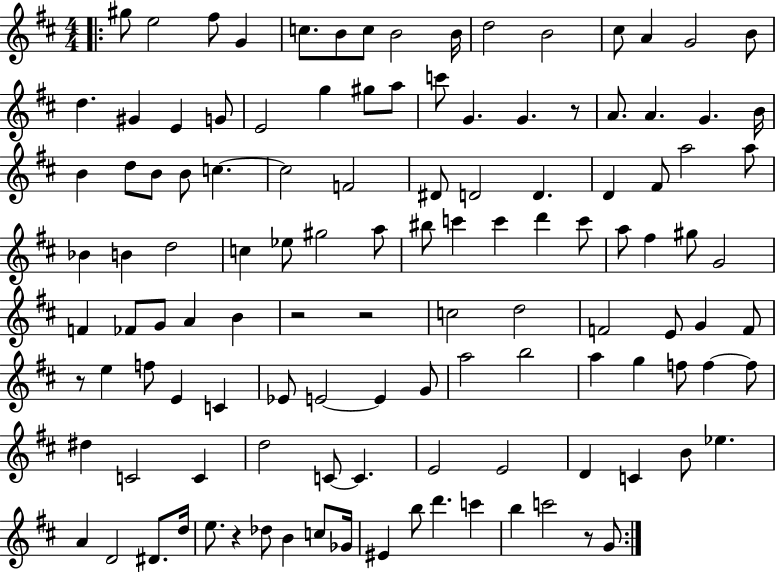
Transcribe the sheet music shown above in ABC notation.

X:1
T:
M:4/4
L:1/8
K:D
|: ^g e4 f =G2 | =c3/2 B =c B4 B/2 | d4 B4 | c A2 G4 B |
d3 ^G2 E2 =G | E4 g2 ^g a | =c' G3 G3 z | A3/2 A3 G3 B/2 |
B2 d B B =c3- | =c4 =F4 | ^D =D4 =D3 | D2 F a4 a |
_B2 =B2 d4 | =c2 _e ^g4 a | ^b =c'2 =c'2 d'2 =c' | a f2 ^g =G4 |
=F2 _F G A2 B2 | z4 z4 | =c4 d4 | =F4 E G2 =F |
z e2 =f E2 =C2 | _E =E4- =E2 G | a4 b4 | a2 g2 =f =f2- =f |
^d2 =C4 =C2 | d4 =C- =C3 | E4 E4 | D2 =C2 B _e3 |
A2 D4 ^D3/2 =d/2 | e3/2 z2 _d B2 =c _G/2 | ^E2 b d'3 =c'2 | b2 =c'4 z G :|